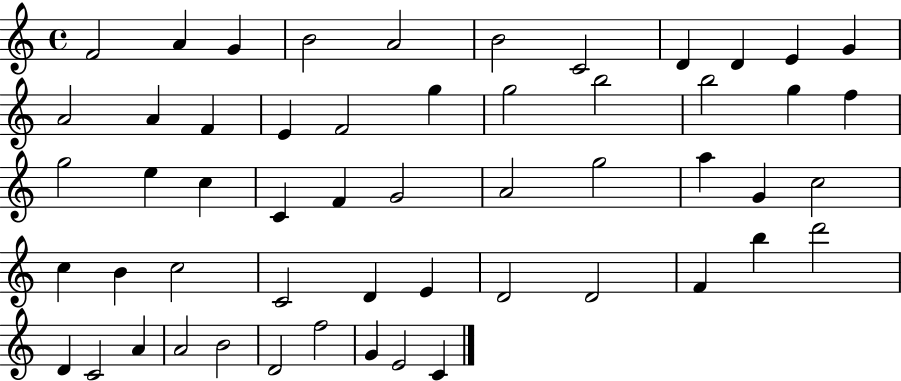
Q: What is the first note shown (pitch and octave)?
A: F4